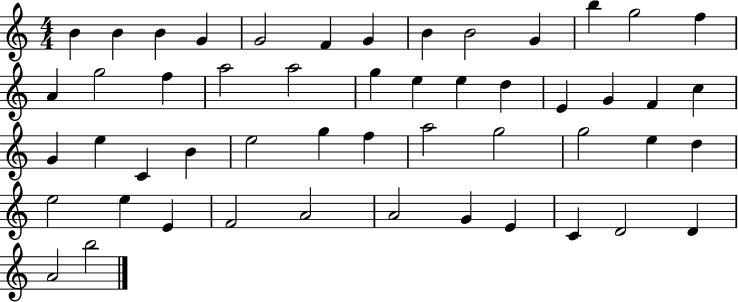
{
  \clef treble
  \numericTimeSignature
  \time 4/4
  \key c \major
  b'4 b'4 b'4 g'4 | g'2 f'4 g'4 | b'4 b'2 g'4 | b''4 g''2 f''4 | \break a'4 g''2 f''4 | a''2 a''2 | g''4 e''4 e''4 d''4 | e'4 g'4 f'4 c''4 | \break g'4 e''4 c'4 b'4 | e''2 g''4 f''4 | a''2 g''2 | g''2 e''4 d''4 | \break e''2 e''4 e'4 | f'2 a'2 | a'2 g'4 e'4 | c'4 d'2 d'4 | \break a'2 b''2 | \bar "|."
}